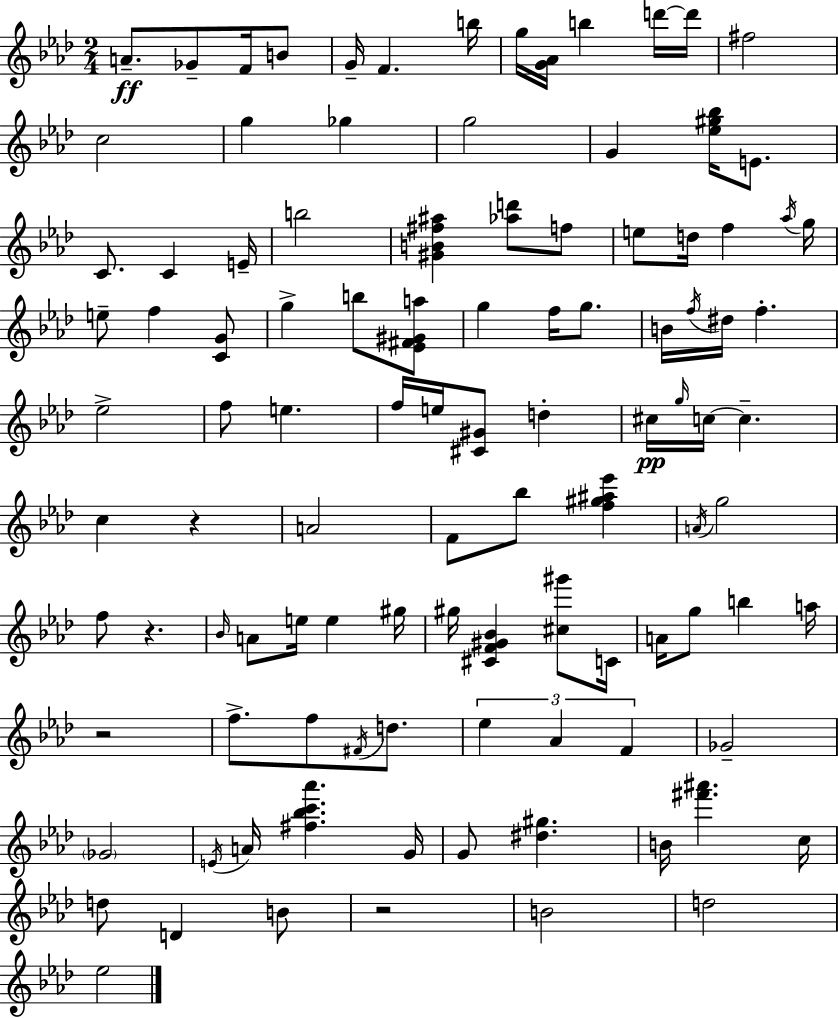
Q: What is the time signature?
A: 2/4